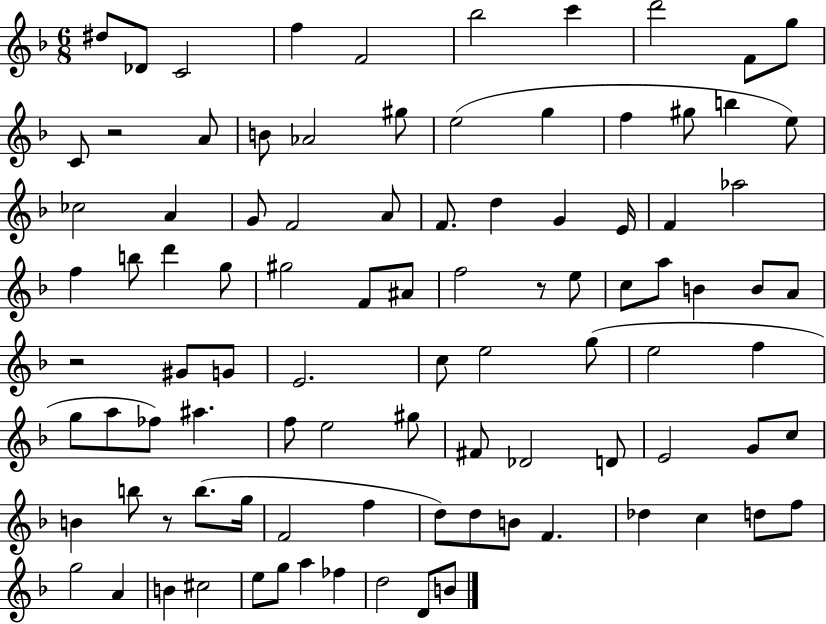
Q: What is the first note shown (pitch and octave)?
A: D#5